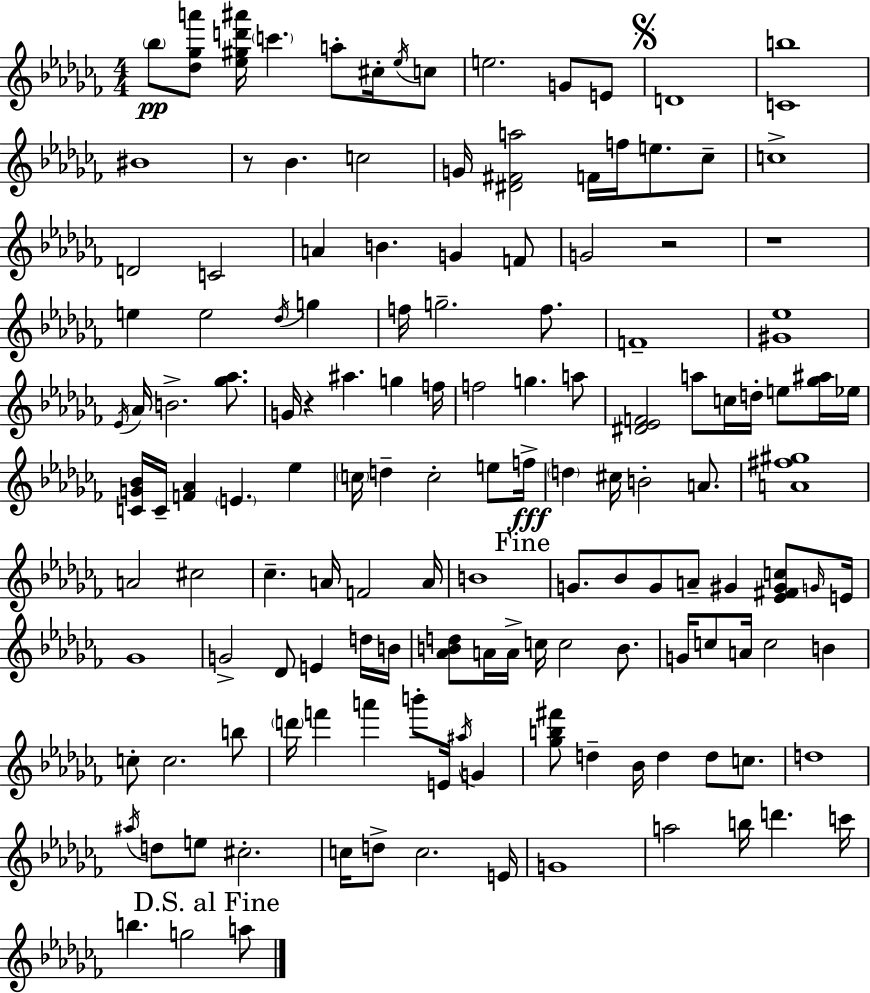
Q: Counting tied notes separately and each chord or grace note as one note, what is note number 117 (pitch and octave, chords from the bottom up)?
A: Bb4